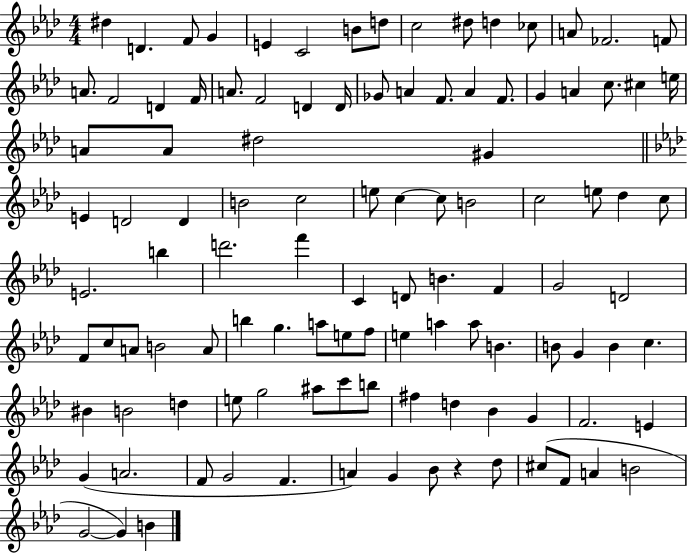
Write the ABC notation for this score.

X:1
T:
M:4/4
L:1/8
K:Ab
^d2 =D3 F G2 | =E2 C4 =B =d | c4 ^d =d2 _c | =A _F6 =F |
=A3/2 F4 =D2 F/2 | =A3/2 F4 =D2 =D/2 | _G =A2 F3/2 =A2 F3/2 | G2 =A2 c3/2 ^c2 =e/2 |
=A =A ^d4 ^G2 ||
K:Ab
=E2 =D4 =D2 | =B4 c4 | =e c2- c =B4 | c4 =e d2 c |
=E6 =b2 | =d'6 f'2 | C2 =D =B3 F2 | G4 =D4 |
F c =A =B4 =A | =b2 g3 =a =e f | =e2 =a2 =a =B3 | =B G2 =B2 c3 |
^B2 =B4 =d2 | =e g4 ^a c' =b | ^f2 =d2 B2 G2 | F6 =E2 |
(G2 =A6 | F G4 F3 | =A2) G2 B z2 d | (^c F =A2 =B4 |
G4- G2) =B2 |]